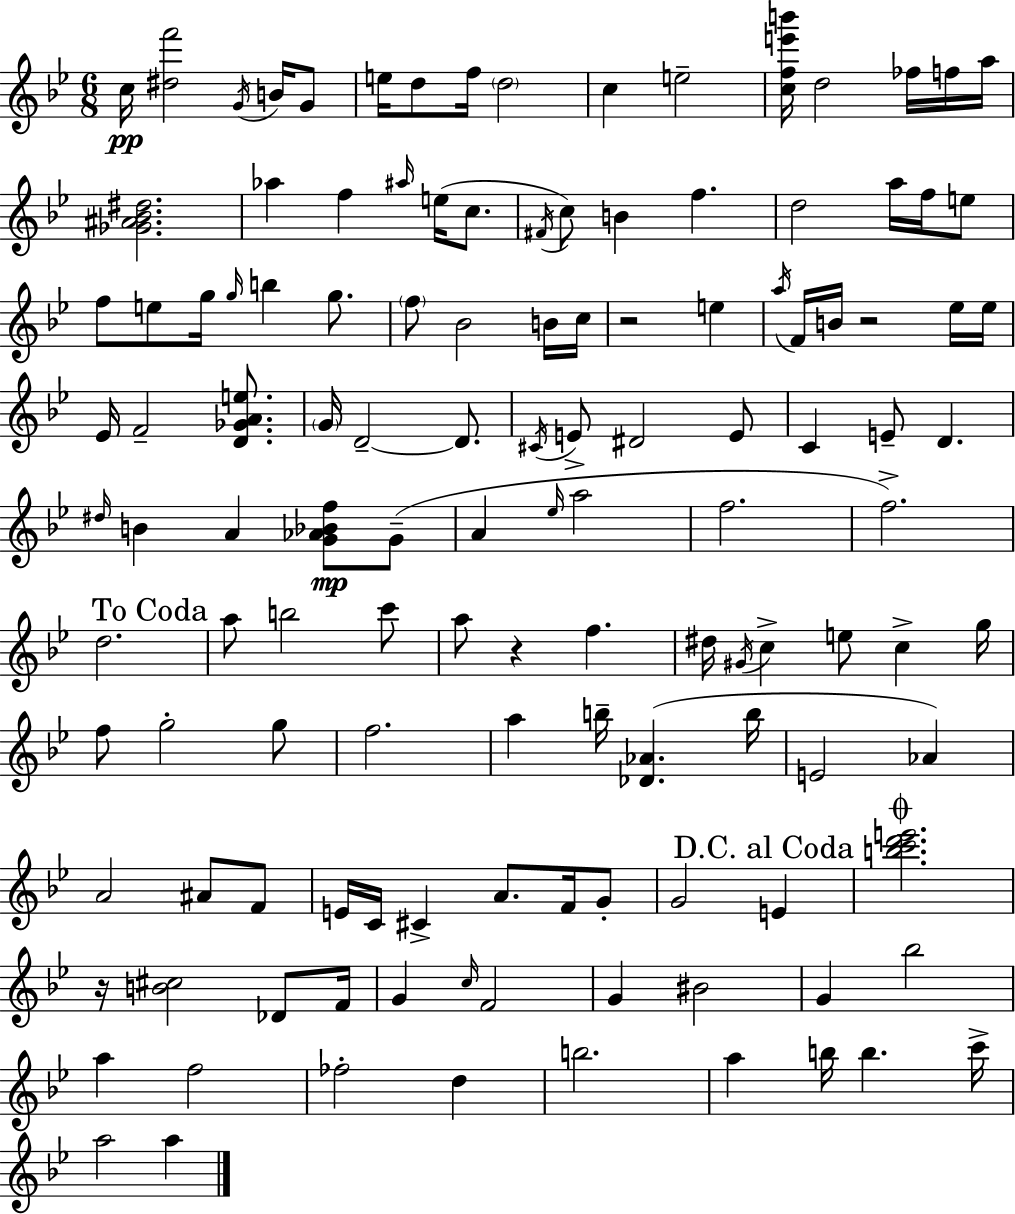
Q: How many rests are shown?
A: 4